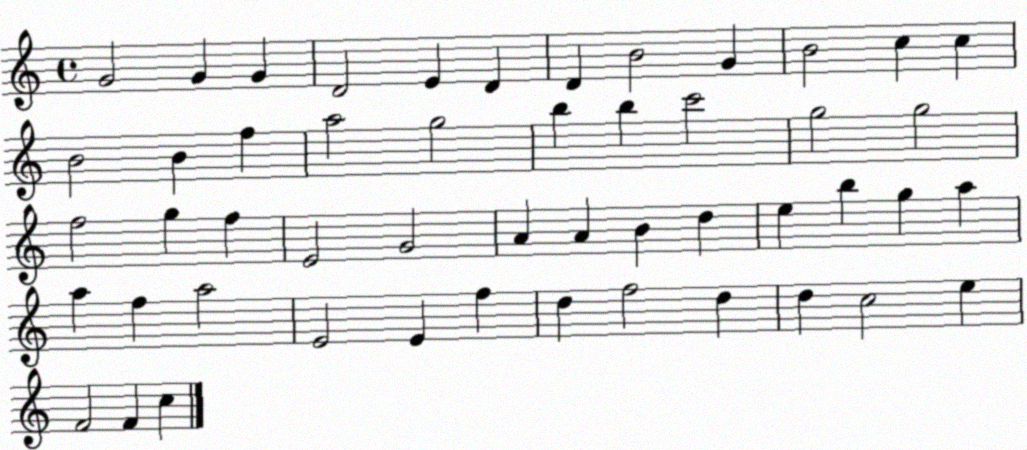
X:1
T:
M:C
L:1/8
K:C
G4 G2 G2 | D4 E2 D2 | D2 B4 G2 | B4 c2 c2 |
B4 B2 f2 | a4 g4 | b2 b2 c'4 | g4 g4 |
f4 g2 f2 | E4 G4 | A2 A2 B2 d2 | e2 b2 g2 a2 |
a2 f2 a4 | E4 E2 f2 | d2 f4 d2 | d2 c4 e2 |
F4 F2 c2 |]